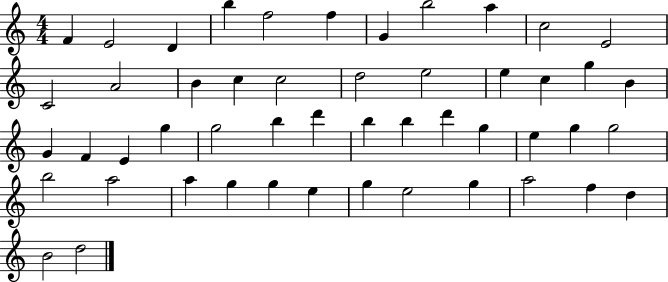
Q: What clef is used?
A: treble